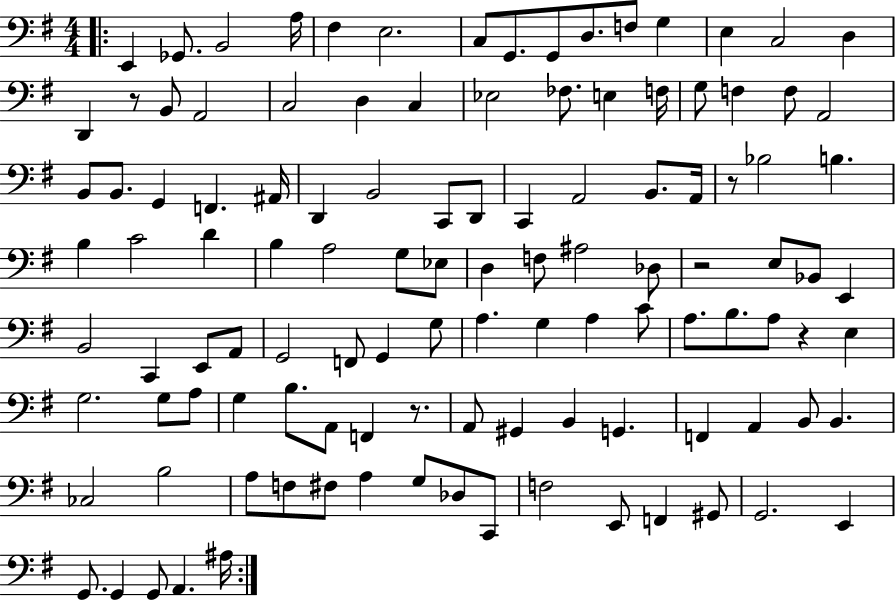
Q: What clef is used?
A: bass